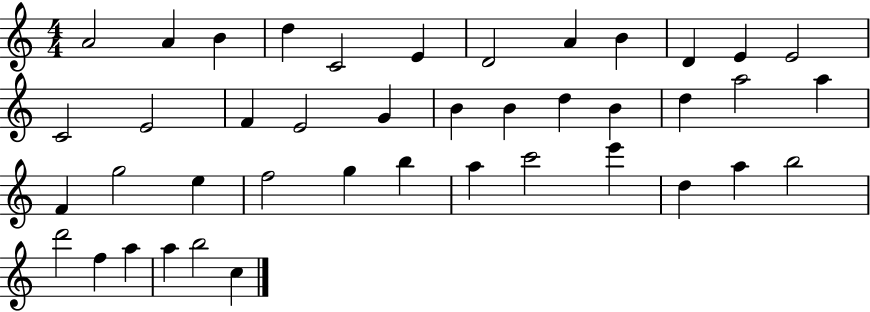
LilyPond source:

{
  \clef treble
  \numericTimeSignature
  \time 4/4
  \key c \major
  a'2 a'4 b'4 | d''4 c'2 e'4 | d'2 a'4 b'4 | d'4 e'4 e'2 | \break c'2 e'2 | f'4 e'2 g'4 | b'4 b'4 d''4 b'4 | d''4 a''2 a''4 | \break f'4 g''2 e''4 | f''2 g''4 b''4 | a''4 c'''2 e'''4 | d''4 a''4 b''2 | \break d'''2 f''4 a''4 | a''4 b''2 c''4 | \bar "|."
}